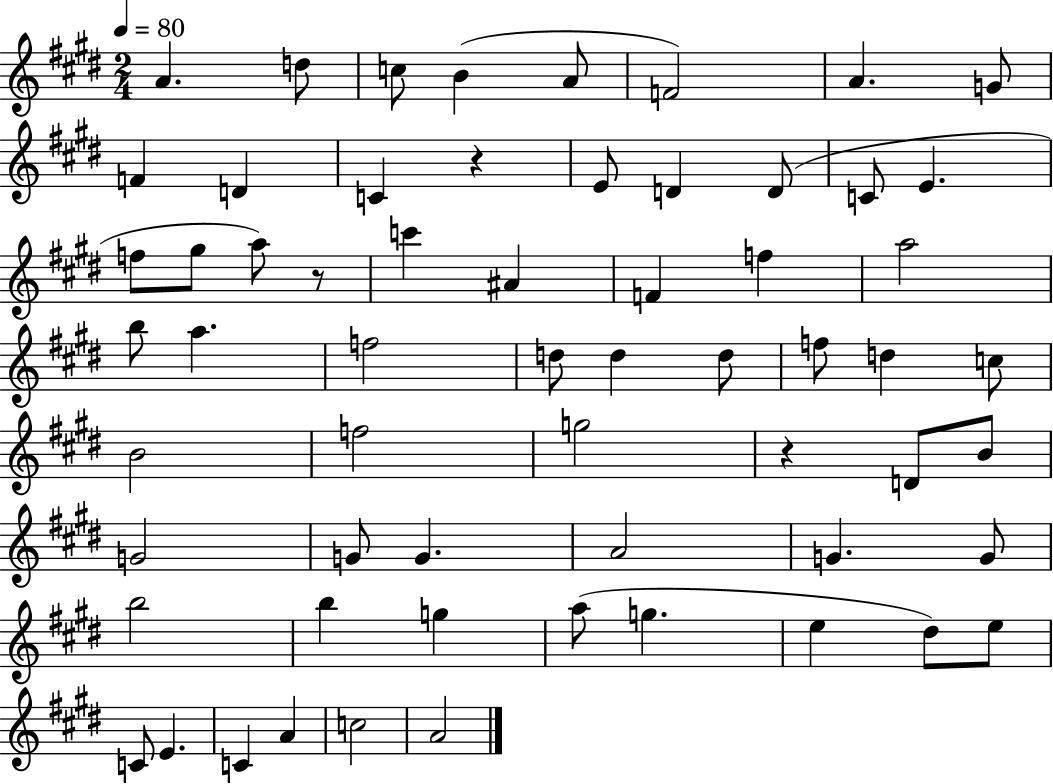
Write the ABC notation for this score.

X:1
T:
M:2/4
L:1/8
Q:1/4=80
K:E
A3 =d | =c (B2 A | =F4) | A3 =G |
=F2 =D2 | =C2 z2 | E =D2 (=D | =C E3 |
=f g a) z | =c'2 ^A2 | =F2 =f2 | a4 |
b a3 | =f4 | =d =d2 =d | =f =d2 =c |
B4 | =f4 | =g4 | z2 =D B |
=G4 | =G =G3 | A4 | =G3 =G |
b4 | b2 =g2 | (a =g3 | e2 d) e |
=C E3 | =C2 A2 | =c4 | A4 |]